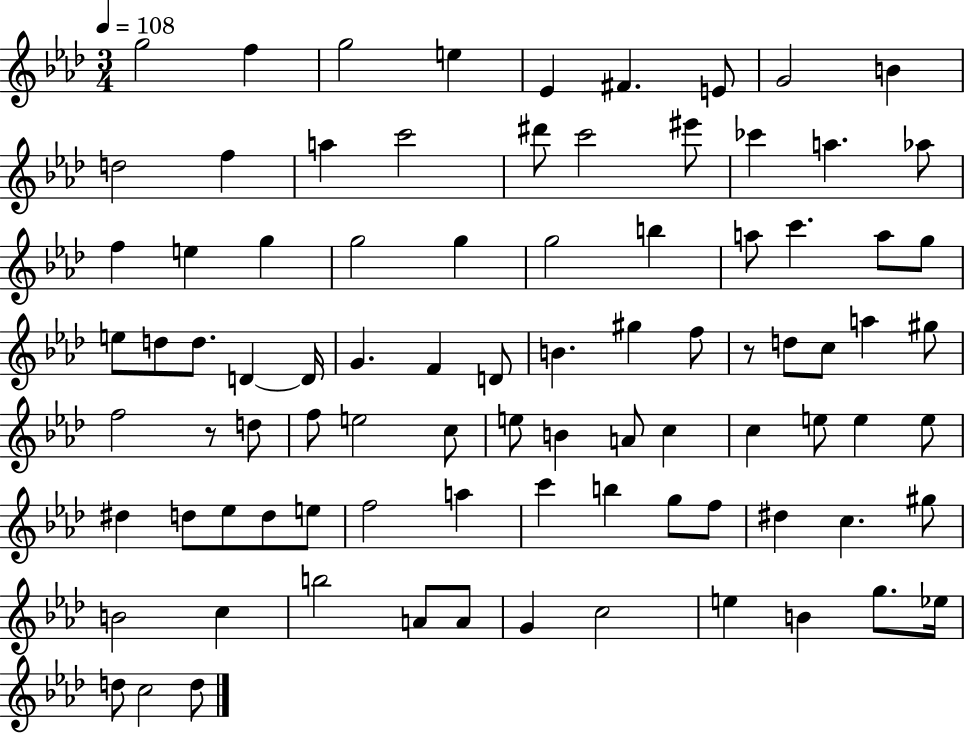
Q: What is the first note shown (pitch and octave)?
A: G5